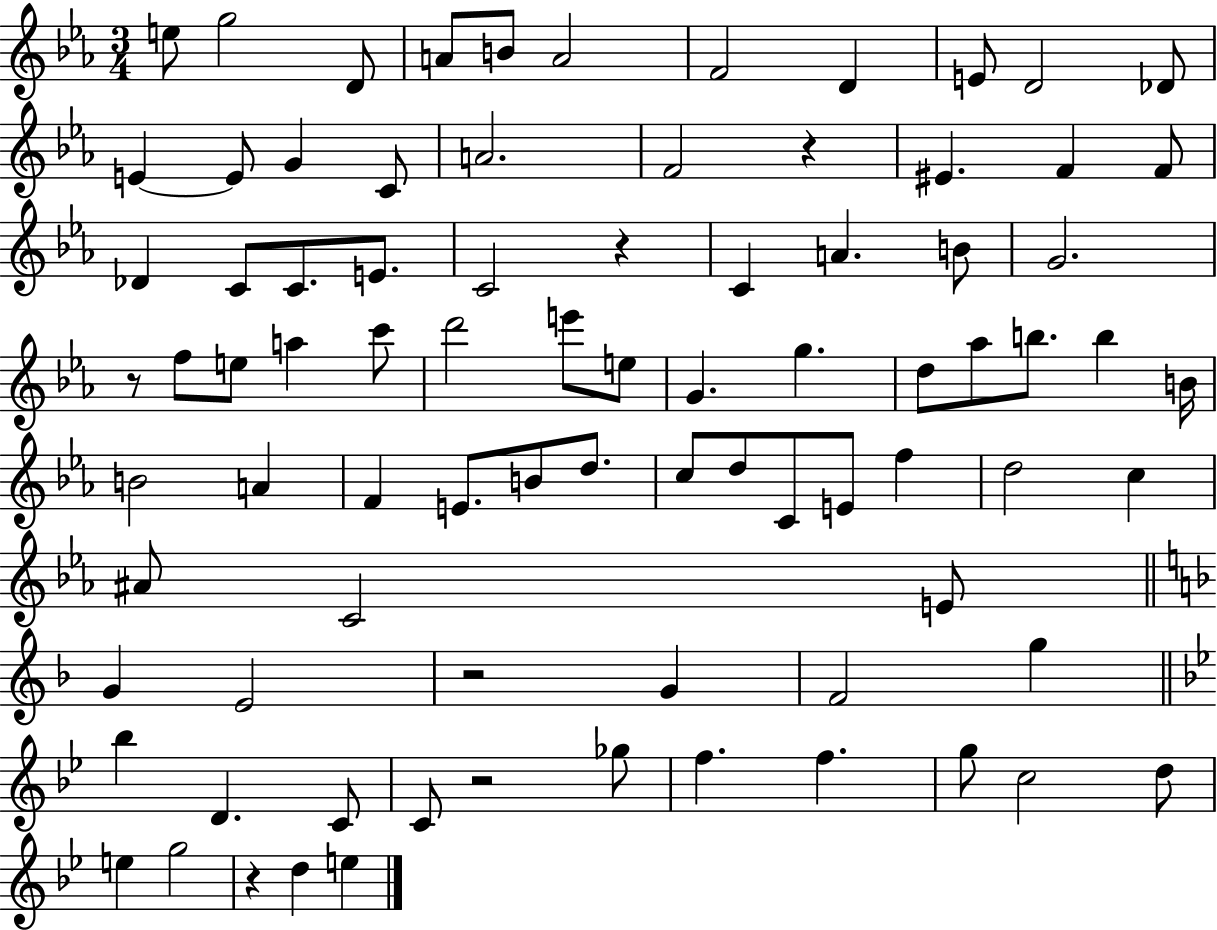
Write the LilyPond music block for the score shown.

{
  \clef treble
  \numericTimeSignature
  \time 3/4
  \key ees \major
  e''8 g''2 d'8 | a'8 b'8 a'2 | f'2 d'4 | e'8 d'2 des'8 | \break e'4~ e'8 g'4 c'8 | a'2. | f'2 r4 | eis'4. f'4 f'8 | \break des'4 c'8 c'8. e'8. | c'2 r4 | c'4 a'4. b'8 | g'2. | \break r8 f''8 e''8 a''4 c'''8 | d'''2 e'''8 e''8 | g'4. g''4. | d''8 aes''8 b''8. b''4 b'16 | \break b'2 a'4 | f'4 e'8. b'8 d''8. | c''8 d''8 c'8 e'8 f''4 | d''2 c''4 | \break ais'8 c'2 e'8 | \bar "||" \break \key f \major g'4 e'2 | r2 g'4 | f'2 g''4 | \bar "||" \break \key bes \major bes''4 d'4. c'8 | c'8 r2 ges''8 | f''4. f''4. | g''8 c''2 d''8 | \break e''4 g''2 | r4 d''4 e''4 | \bar "|."
}